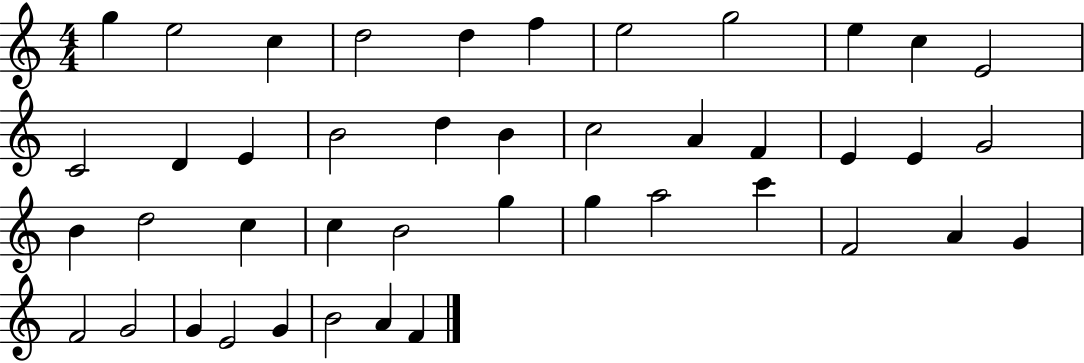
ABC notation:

X:1
T:
M:4/4
L:1/8
K:C
g2 e4 c2 | d4 d2 f2 | e4 g4 | e2 c2 E4 |
C4 D2 E2 | B4 d2 B2 | c4 A2 F2 | E2 E2 G4 |
B2 d4 c2 | c2 B4 g2 | g2 a4 c'2 | F4 A2 G2 |
F4 G4 | G2 E4 G2 | B4 A2 F2 |]